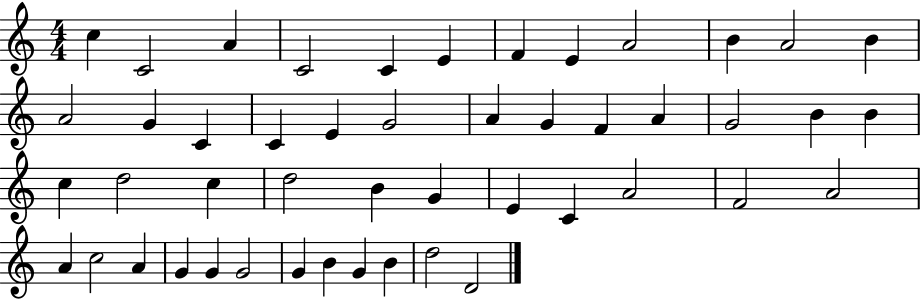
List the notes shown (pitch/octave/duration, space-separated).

C5/q C4/h A4/q C4/h C4/q E4/q F4/q E4/q A4/h B4/q A4/h B4/q A4/h G4/q C4/q C4/q E4/q G4/h A4/q G4/q F4/q A4/q G4/h B4/q B4/q C5/q D5/h C5/q D5/h B4/q G4/q E4/q C4/q A4/h F4/h A4/h A4/q C5/h A4/q G4/q G4/q G4/h G4/q B4/q G4/q B4/q D5/h D4/h